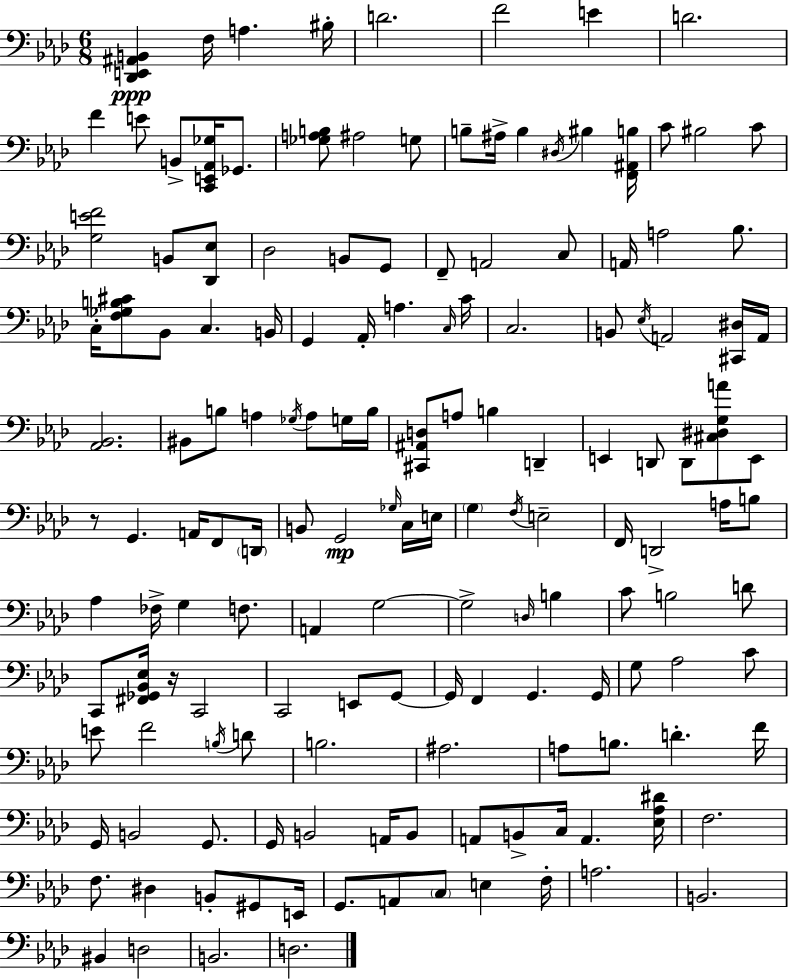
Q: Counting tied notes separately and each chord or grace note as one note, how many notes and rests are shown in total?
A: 152